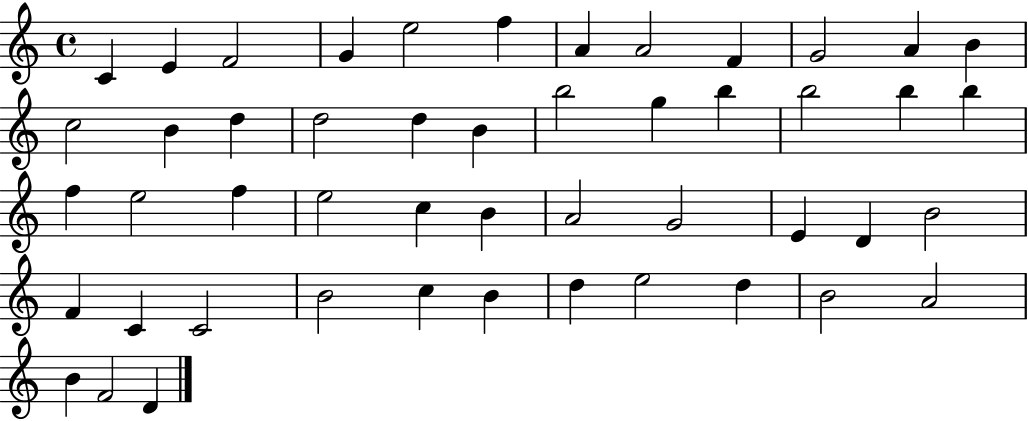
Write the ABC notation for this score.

X:1
T:
M:C
L:1/8
K:C
C2 E2 F4 | G2 e4 f2 | A2 A4 F2 | G4 A2 B2 |
c4 B2 d2 | d4 d2 B2 | b4 g2 b2 | b4 b2 b2 |
f2 e4 f2 | e4 c2 B2 | A4 G4 | E2 D2 B4 |
F2 C2 C4 | B4 c2 B2 | d2 e4 d2 | B4 A4 |
B2 F4 D2 |]